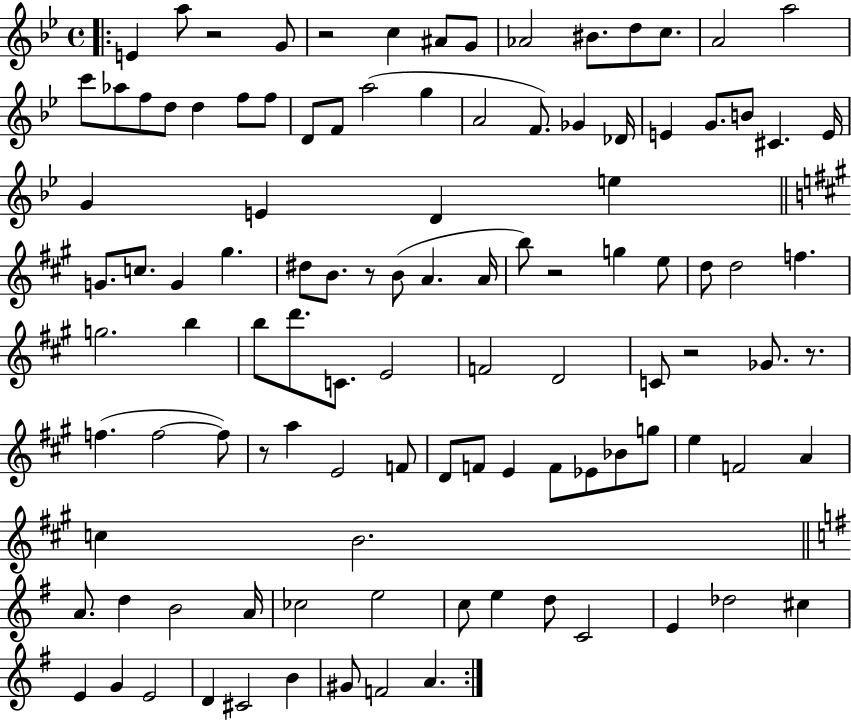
{
  \clef treble
  \time 4/4
  \defaultTimeSignature
  \key bes \major
  \repeat volta 2 { \bar ".|:" e'4 a''8 r2 g'8 | r2 c''4 ais'8 g'8 | aes'2 bis'8. d''8 c''8. | a'2 a''2 | \break c'''8 aes''8 f''8 d''8 d''4 f''8 f''8 | d'8 f'8 a''2( g''4 | a'2 f'8.) ges'4 des'16 | e'4 g'8. b'8 cis'4. e'16 | \break g'4 e'4 d'4 e''4 | \bar "||" \break \key a \major g'8. c''8. g'4 gis''4. | dis''8 b'8. r8 b'8( a'4. a'16 | b''8) r2 g''4 e''8 | d''8 d''2 f''4. | \break g''2. b''4 | b''8 d'''8. c'8. e'2 | f'2 d'2 | c'8 r2 ges'8. r8. | \break f''4.( f''2~ f''8) | r8 a''4 e'2 f'8 | d'8 f'8 e'4 f'8 ees'8 bes'8 g''8 | e''4 f'2 a'4 | \break c''4 b'2. | \bar "||" \break \key e \minor a'8. d''4 b'2 a'16 | ces''2 e''2 | c''8 e''4 d''8 c'2 | e'4 des''2 cis''4 | \break e'4 g'4 e'2 | d'4 cis'2 b'4 | gis'8 f'2 a'4. | }
}